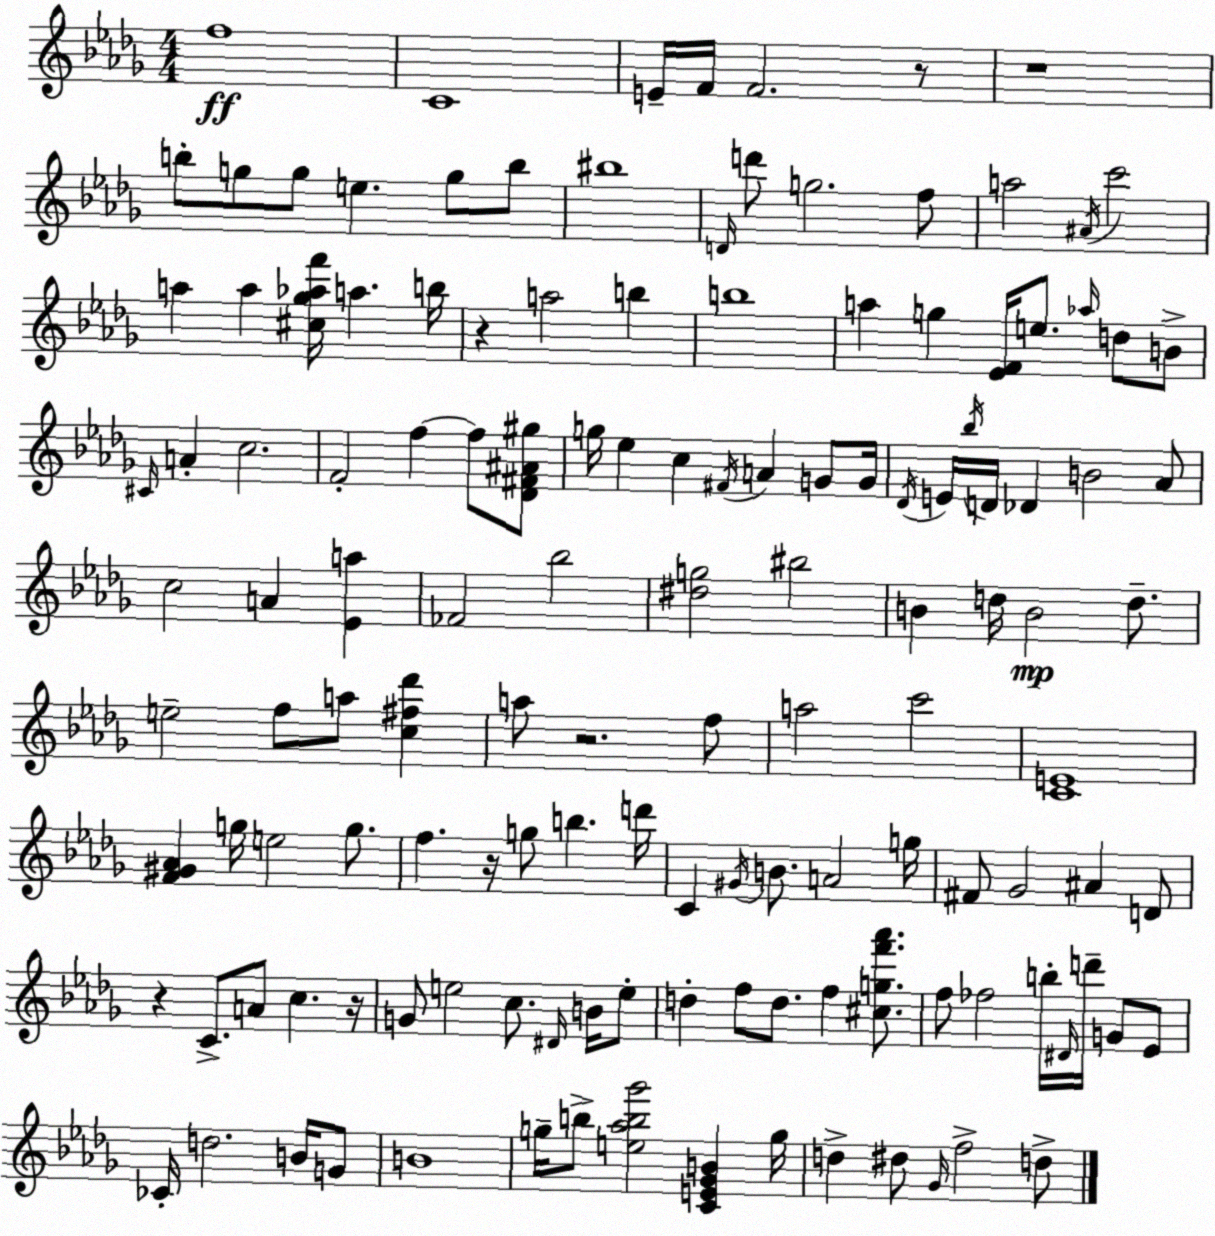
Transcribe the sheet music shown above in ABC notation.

X:1
T:
M:4/4
L:1/8
K:Bbm
!ff!f8 | C8 | !tenuto!=E/2 F/2 F6 z | z8 |
.=b =g =g =e3 =g =b | ^b8 | {=D/2} =d' =g6 f | =a4 {/^A/2} c'4 |
=a2 =a2 [^cg_af']/2 =a3 =b/2 | z2 =a4 =b2 | =b8 | =a2 =g2 [EF]/2 =e3/2 {_a/2} =d !accent!=B |
{^C/2} .=A2 =c6 | .F4 f2- f [D^F^A^g] | =g/2 e2 c2 {/^F/2} =A2 =G =G/2 | {/D/2} =E/2 {/b/2} =D/2 _D2 =B4 A |
c4 =A2 [E=a]2 | _F4 b4 | [^d=g]4 ^b4 | =B2 =d/2 !mp!=B4 !tenuto!=d3/2 |
!tenuto!=e4 f =a [c^fd']2 | =a z6 f | =a4 c'4 | [C=E]8 |
[F^GA]2 =g/2 =e4 =g3/2 | f3 z/2 =g =b3 =d'/2 | C2 {/^G/2} =B3/2 =A4 =g/2 | ^F G4 ^A2 =D |
z2 !accent!C3/2 =A c3 z/2 | =G =e4 c3/2 {^D/2} =B/2 .=e | .=d2 f =d3/2 f2 [^c=gf'a']3/2 | f _f4 .=b/2 {^D/2} !tenuto!=d'/2 =G E |
._C/2 =d6 =B/2 =G | =B8 | !tenuto!=g/2 !accent!=b [=ea=b_g']4 [C=E_G=B]2 =g/2 | !accent!=d2 ^d {G/2} !accent!f4 !accent!=d |]